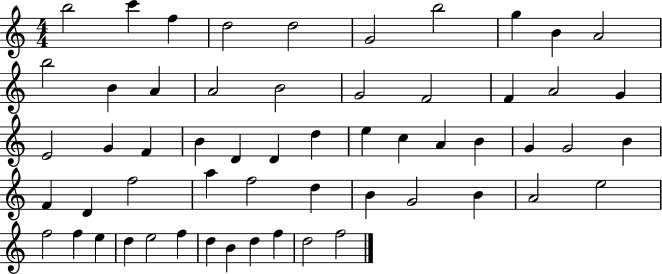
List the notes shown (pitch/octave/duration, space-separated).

B5/h C6/q F5/q D5/h D5/h G4/h B5/h G5/q B4/q A4/h B5/h B4/q A4/q A4/h B4/h G4/h F4/h F4/q A4/h G4/q E4/h G4/q F4/q B4/q D4/q D4/q D5/q E5/q C5/q A4/q B4/q G4/q G4/h B4/q F4/q D4/q F5/h A5/q F5/h D5/q B4/q G4/h B4/q A4/h E5/h F5/h F5/q E5/q D5/q E5/h F5/q D5/q B4/q D5/q F5/q D5/h F5/h